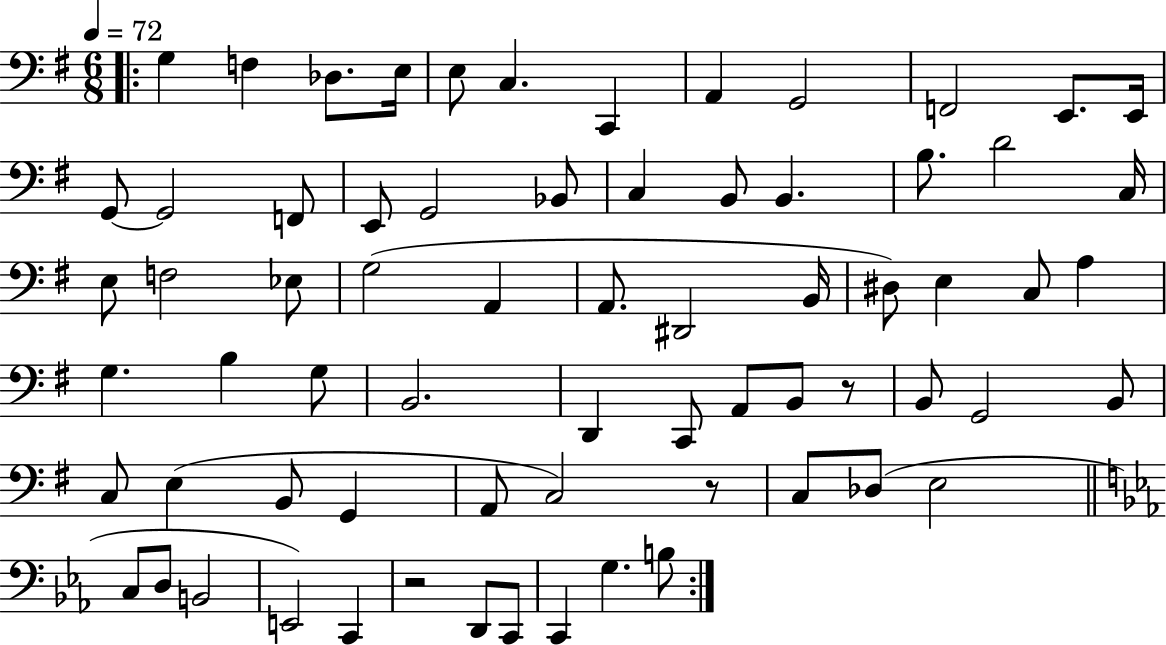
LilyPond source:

{
  \clef bass
  \numericTimeSignature
  \time 6/8
  \key g \major
  \tempo 4 = 72
  \repeat volta 2 { \bar ".|:" g4 f4 des8. e16 | e8 c4. c,4 | a,4 g,2 | f,2 e,8. e,16 | \break g,8~ g,2 f,8 | e,8 g,2 bes,8 | c4 b,8 b,4. | b8. d'2 c16 | \break e8 f2 ees8 | g2( a,4 | a,8. dis,2 b,16 | dis8) e4 c8 a4 | \break g4. b4 g8 | b,2. | d,4 c,8 a,8 b,8 r8 | b,8 g,2 b,8 | \break c8 e4( b,8 g,4 | a,8 c2) r8 | c8 des8( e2 | \bar "||" \break \key ees \major c8 d8 b,2 | e,2) c,4 | r2 d,8 c,8 | c,4 g4. b8 | \break }
}